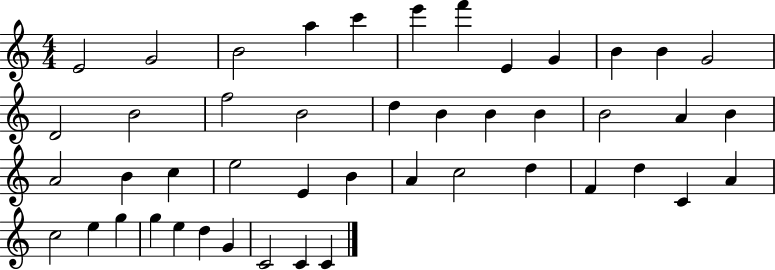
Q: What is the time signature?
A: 4/4